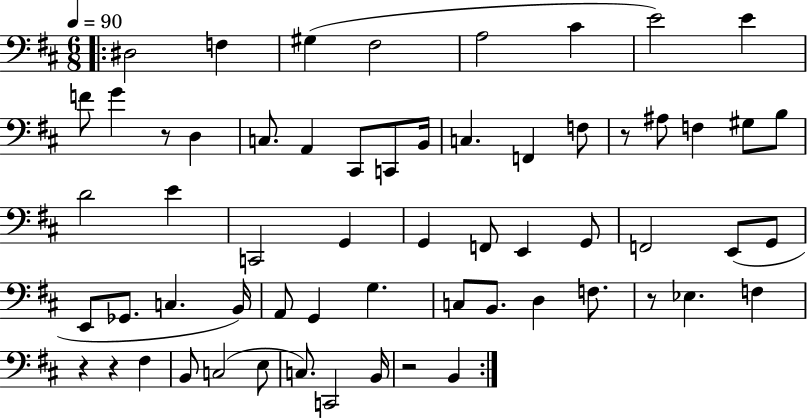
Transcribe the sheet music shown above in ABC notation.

X:1
T:
M:6/8
L:1/8
Q:1/4=90
K:D clef=bass
|: ^D,4 =F,2 | (^G,2 F,4 | A,4 C2 | E4) E2 |
=F G2 z D,2 | =C,3/2 A,,2 ^C,, =C,, B,,/2 | =C,3 =F,,2 =F, | z ^A, =F,2 ^G, B, |
D4 E2 | =C,,4 G,,2 | G,,2 =F,, E,,2 G,, | =F,,4 (E,, G,, |
E,, _G,,3/2 =C,3 B,,/2) | A,, G,,2 G,3 | =C, B,,3/2 D,2 =F,3/2 | z _E,3 =F,2 |
z2 z2 F,2 | B,, (=C,4 E, | =C,3/2) =C,,4 B,,/2 | z4 B,,2 :|